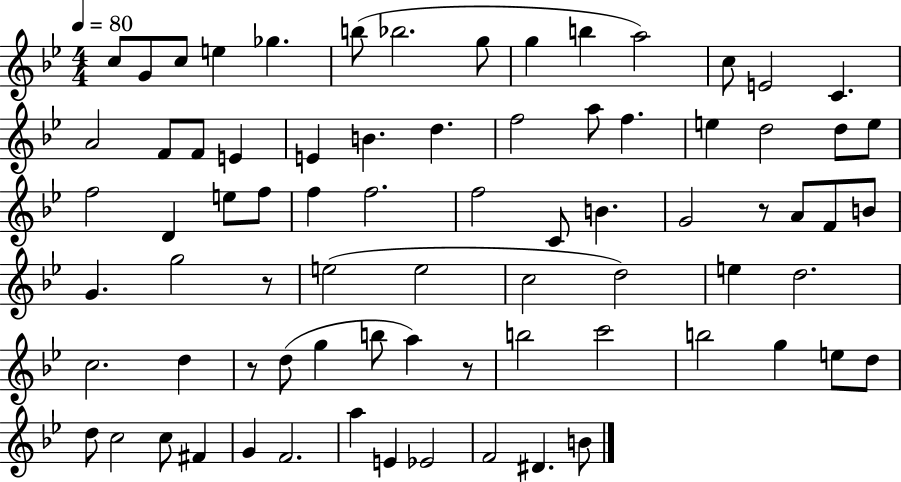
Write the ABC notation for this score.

X:1
T:
M:4/4
L:1/8
Q:1/4=80
K:Bb
c G c =e2 _g3 | (=b _b6 g | g2 =b2 a4) | c =E4 C3 |
A4 F F =E2 | =E2 =B3 d3 | f4 a f3 | =e2 d4 d =e |
f4 D2 =e f | f2 f6 | f4 C =B3 | G4 z A F =B |
G3 g4 z | (=e4 =e4 | c4 d4) | =e2 d6 |
c6 d2 | z (d g2 =b a2) z | =b4 c'4 | =b4 g2 =e d |
d c4 c ^F2 | G2 F6 | a2 =E2 _E4 | F4 ^D3 =B |]